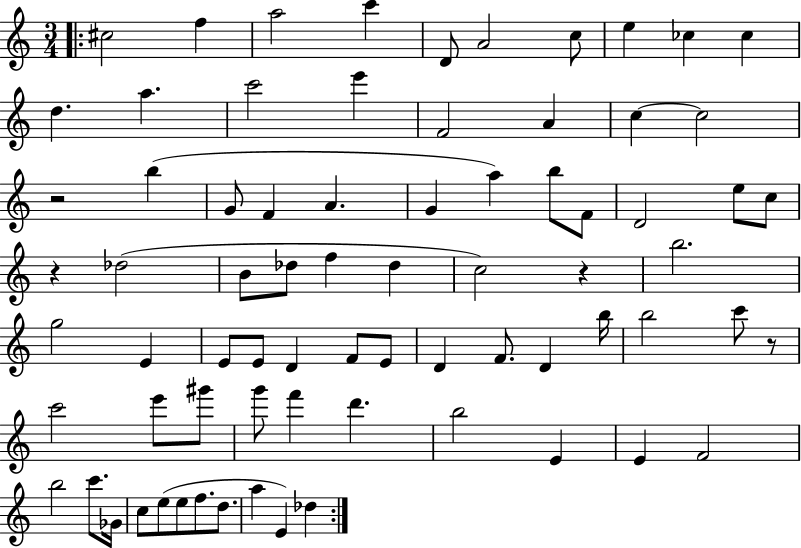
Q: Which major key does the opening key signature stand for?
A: C major